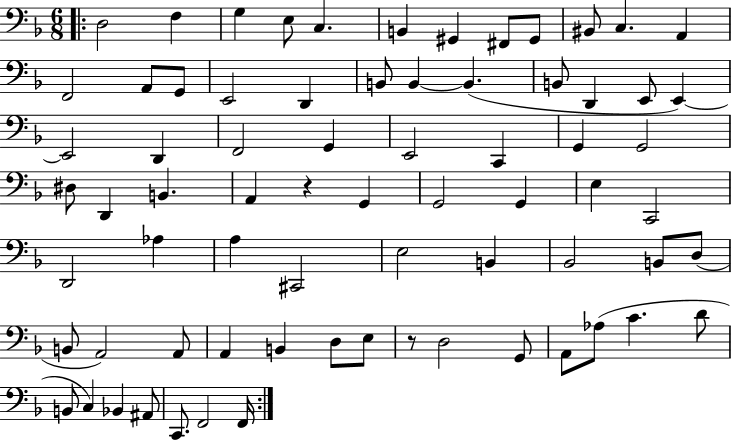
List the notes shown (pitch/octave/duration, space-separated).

D3/h F3/q G3/q E3/e C3/q. B2/q G#2/q F#2/e G#2/e B#2/e C3/q. A2/q F2/h A2/e G2/e E2/h D2/q B2/e B2/q B2/q. B2/e D2/q E2/e E2/q E2/h D2/q F2/h G2/q E2/h C2/q G2/q G2/h D#3/e D2/q B2/q. A2/q R/q G2/q G2/h G2/q E3/q C2/h D2/h Ab3/q A3/q C#2/h E3/h B2/q Bb2/h B2/e D3/e B2/e A2/h A2/e A2/q B2/q D3/e E3/e R/e D3/h G2/e A2/e Ab3/e C4/q. D4/e B2/e C3/q Bb2/q A#2/e C2/e. F2/h F2/s